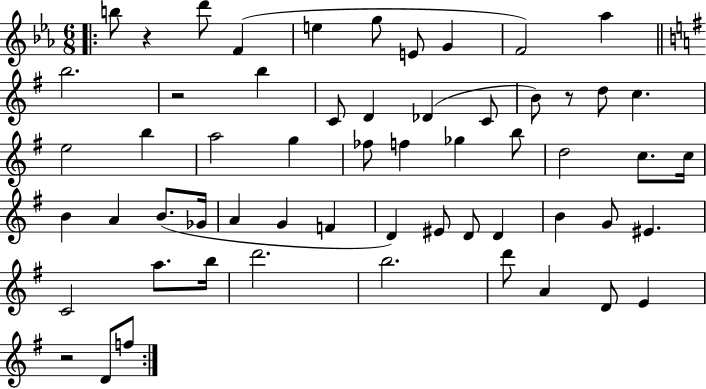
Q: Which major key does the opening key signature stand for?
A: Eb major